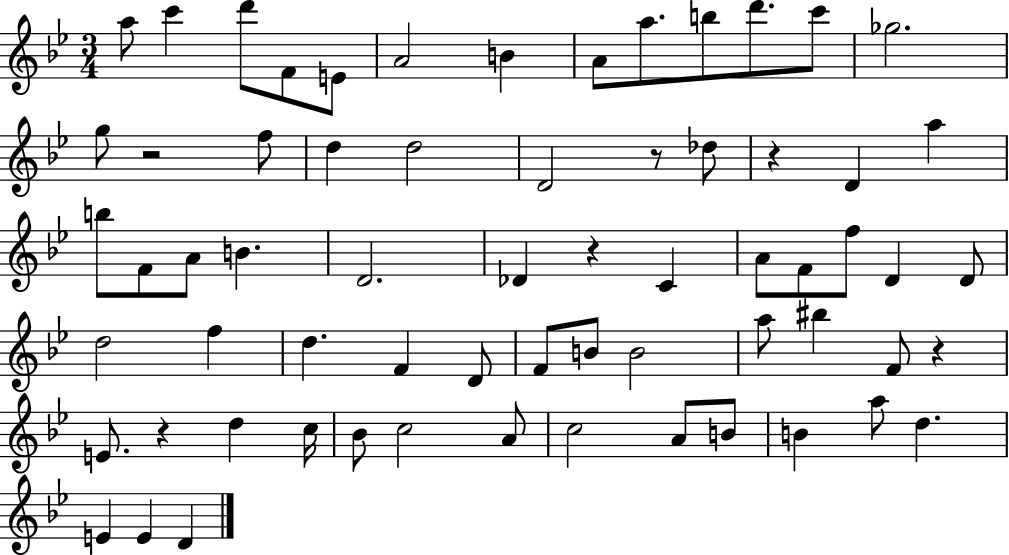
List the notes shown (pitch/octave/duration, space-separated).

A5/e C6/q D6/e F4/e E4/e A4/h B4/q A4/e A5/e. B5/e D6/e. C6/e Gb5/h. G5/e R/h F5/e D5/q D5/h D4/h R/e Db5/e R/q D4/q A5/q B5/e F4/e A4/e B4/q. D4/h. Db4/q R/q C4/q A4/e F4/e F5/e D4/q D4/e D5/h F5/q D5/q. F4/q D4/e F4/e B4/e B4/h A5/e B#5/q F4/e R/q E4/e. R/q D5/q C5/s Bb4/e C5/h A4/e C5/h A4/e B4/e B4/q A5/e D5/q. E4/q E4/q D4/q